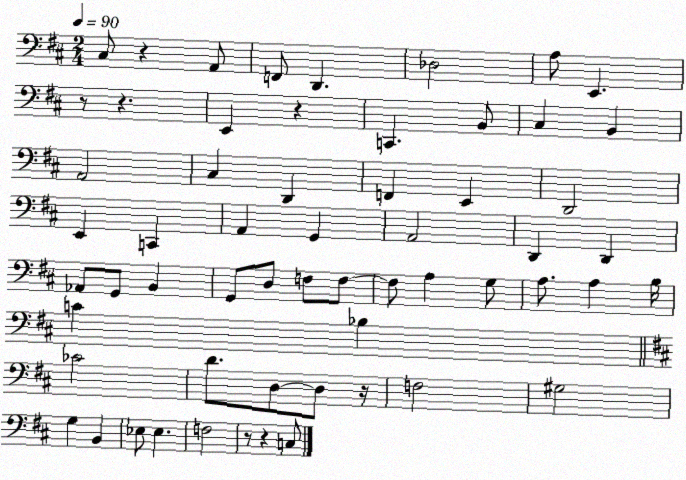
X:1
T:
M:2/4
L:1/8
Q:1/4=90
K:D clef=bass
C, z2 A,, | =F,, D,,3 | _D,4 | A, E,,3 |
z z3 | E,,2 z2 | =C,,3 B,, | C,2 B,,2 |
A,,4 | C,2 D,,2 | =F,,2 E,,2 | D,,4 |
E,,2 =C,,2 | A,,2 G,,2 | A,,4 | D,,2 D,,2 |
_A,, G,, B,,2 | G,, D, =F, =F,- | =F, A,2 G, | A,3/2 A,2 B,/2 |
=C2 _B,2 ||
K:D clef=bass
_C4 | D3/2 D,- D, z/2 | =F,4 | ^G,4 |
G,2 B,,2 | _E, _E,3 | =F,4 | z z2 =C, |]